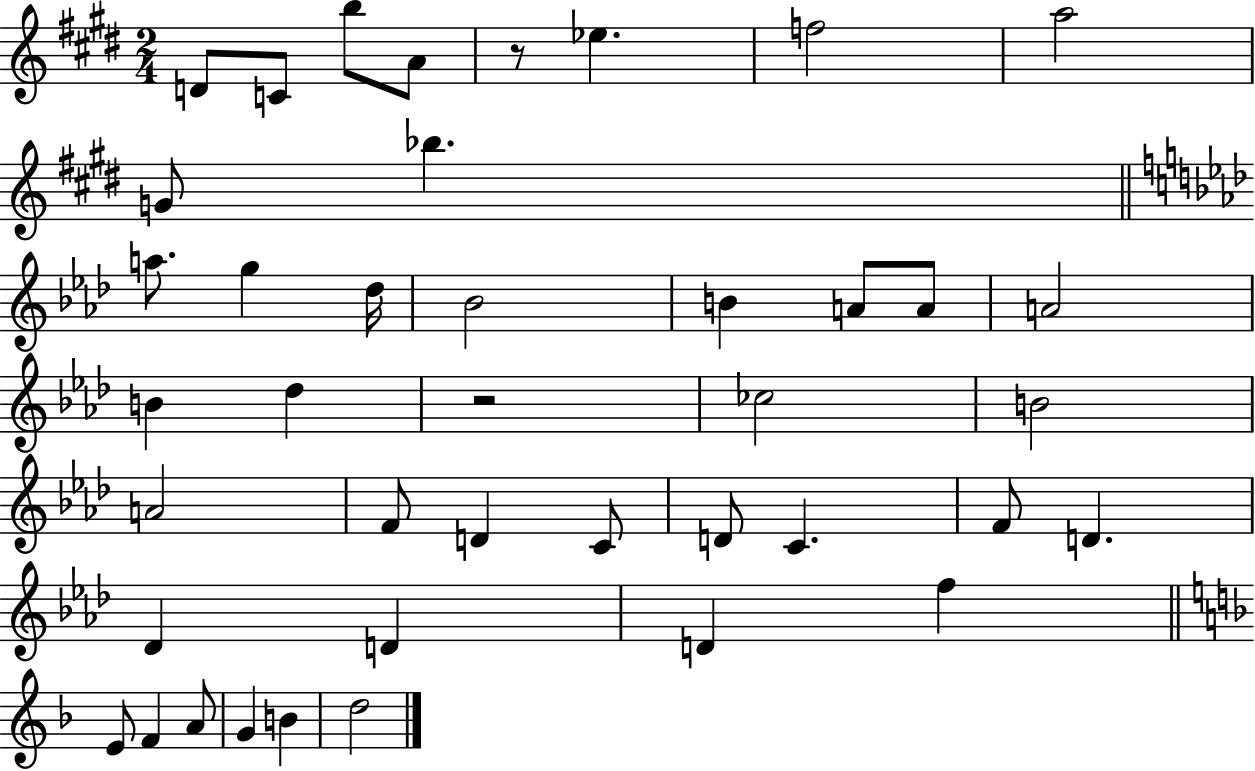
X:1
T:
M:2/4
L:1/8
K:E
=D =C b A | z _e3 | =f4 | a4 |
=G _b3 ||
K:Ab
=a3/2 g2 d/2 | B4 | =B2 =A =A | =A4 |
=B2 d2 | z4 | _c4 | =B4 |
=A4 | F =D2 C | =D C3 | F =D3 |
D2 =D2 | =D2 f2 ||
K:Dm
E F2 A | G2 =B2 | d4 |]